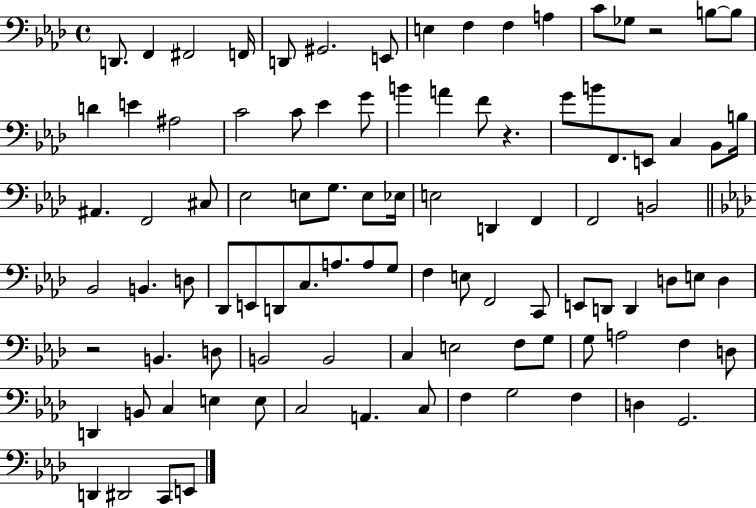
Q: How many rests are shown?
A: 3